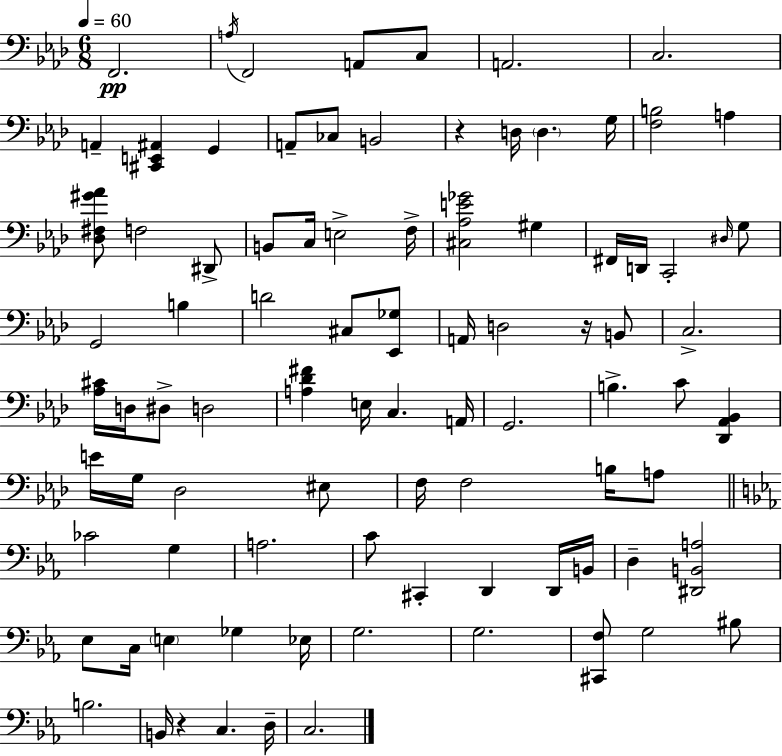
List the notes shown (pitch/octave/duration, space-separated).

F2/h. {A3/s} F2/h A2/e C3/e A2/h. C3/h. A2/q [C#2,E2,A#2]/q G2/q A2/e Cb3/e B2/h R/q D3/s D3/q. G3/s [F3,B3]/h A3/q [Db3,F#3,G#4,Ab4]/e F3/h D#2/e B2/e C3/s E3/h F3/s [C#3,Ab3,E4,Gb4]/h G#3/q F#2/s D2/s C2/h {D#3/s} G3/e G2/h B3/q D4/h C#3/e [Eb2,Gb3]/e A2/s D3/h R/s B2/e C3/h. [Ab3,C#4]/s D3/s D#3/e D3/h [A3,Db4,F#4]/q E3/s C3/q. A2/s G2/h. B3/q. C4/e [Db2,Ab2,Bb2]/q E4/s G3/s Db3/h E#3/e F3/s F3/h B3/s A3/e Cb4/h G3/q A3/h. C4/e C#2/q D2/q D2/s B2/s D3/q [D#2,B2,A3]/h Eb3/e C3/s E3/q Gb3/q Eb3/s G3/h. G3/h. [C#2,F3]/e G3/h B#3/e B3/h. B2/s R/q C3/q. D3/s C3/h.